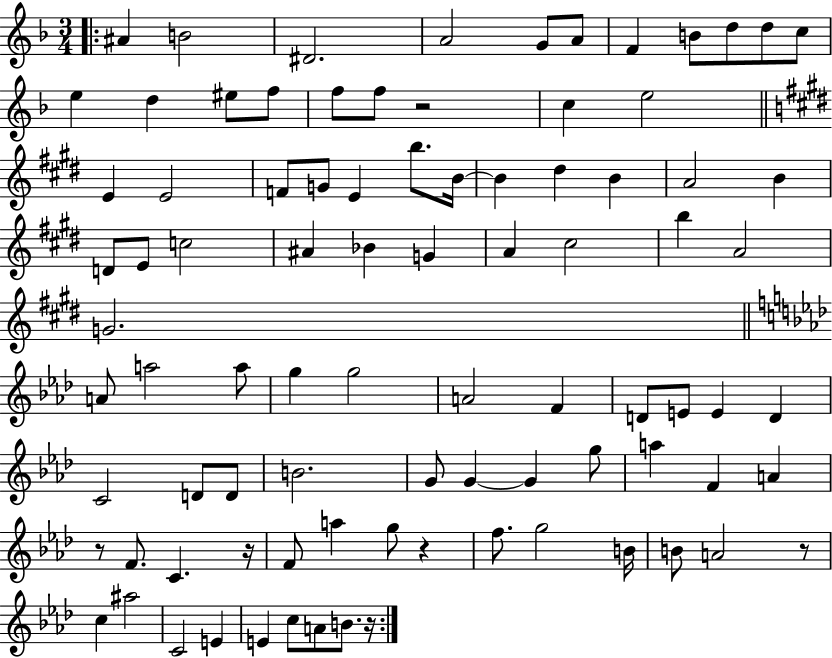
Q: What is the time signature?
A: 3/4